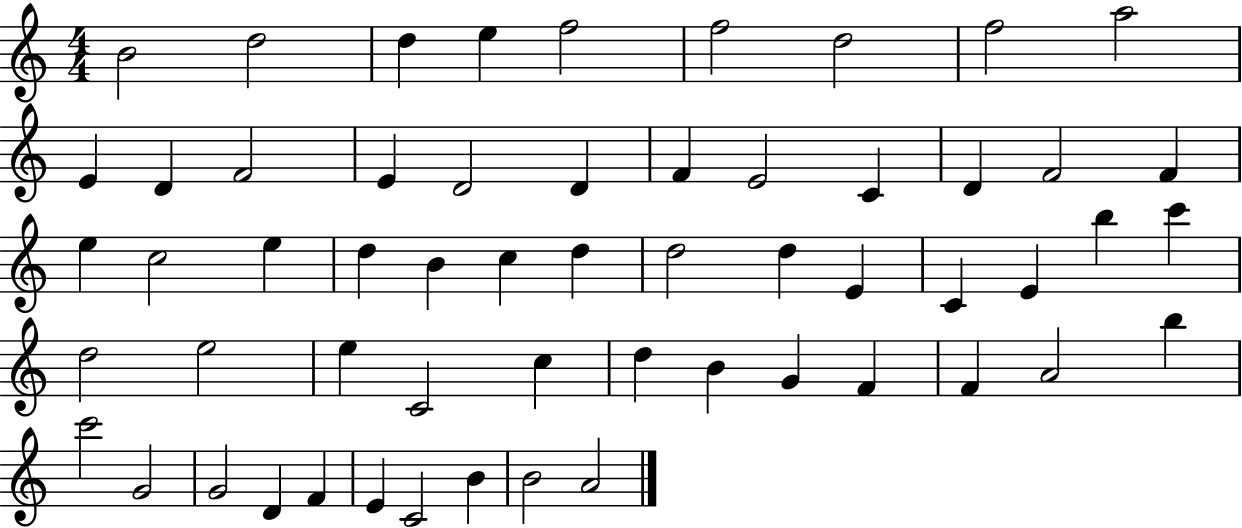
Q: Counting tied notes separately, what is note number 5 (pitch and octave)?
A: F5